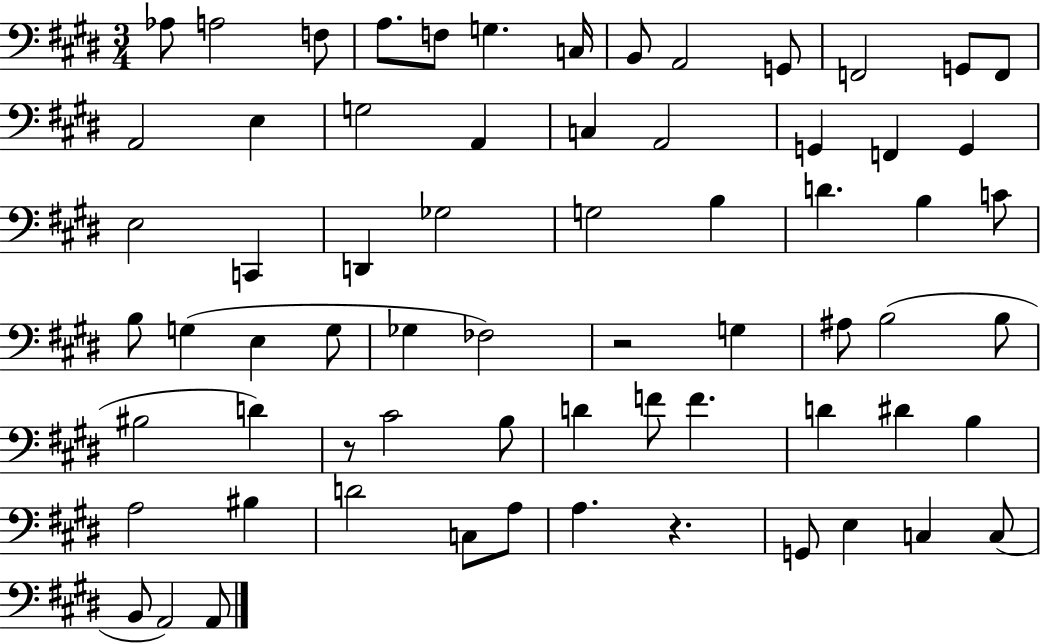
{
  \clef bass
  \numericTimeSignature
  \time 3/4
  \key e \major
  aes8 a2 f8 | a8. f8 g4. c16 | b,8 a,2 g,8 | f,2 g,8 f,8 | \break a,2 e4 | g2 a,4 | c4 a,2 | g,4 f,4 g,4 | \break e2 c,4 | d,4 ges2 | g2 b4 | d'4. b4 c'8 | \break b8 g4( e4 g8 | ges4 fes2) | r2 g4 | ais8 b2( b8 | \break bis2 d'4) | r8 cis'2 b8 | d'4 f'8 f'4. | d'4 dis'4 b4 | \break a2 bis4 | d'2 c8 a8 | a4. r4. | g,8 e4 c4 c8( | \break b,8 a,2) a,8 | \bar "|."
}